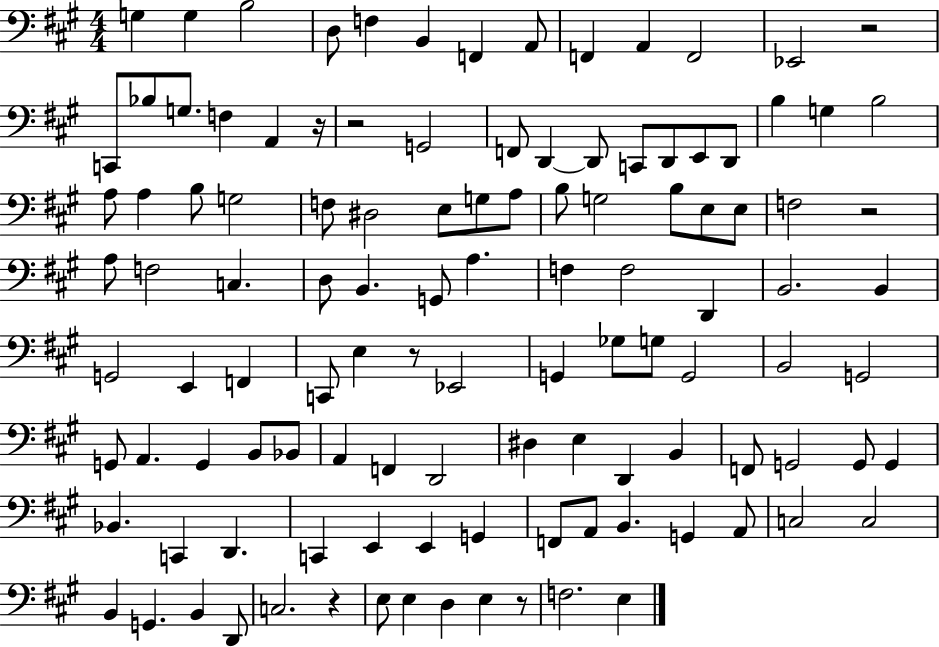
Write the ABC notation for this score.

X:1
T:
M:4/4
L:1/8
K:A clef=bass
=G,2 =G,2 B,4 | D, =F,2 B,,2 =F,,2 A,, | =F,,2 A,,2 =F,,4 | _E,,4 z4 |
=C,, _B, =G,3/2 =F,2 A,,2 z/2 | z4 =G,,4 | =F,, D,,2- D,, =C,, D,, E,, D,, | B,2 =G,2 B,4 |
A, A,2 B, =G,4 | =F, ^D,4 E, =G, A, | B, =G,4 B, E, E, | =F,4 z4 |
A, =F,4 =C,3 | D, B,,3 =G,, A,3 | =F,2 =F,4 D,,2 | B,,6 B,,2 |
=G,,4 E,,2 =F,,2 | =C,, E,2 z _E,,4 | =G,,2 _G, =G, =G,,4 | B,,4 =G,,4 |
=G,, A,,3 =G,,2 B,, _B,, | A,,2 =F,,2 D,,4 | ^D,2 E,2 =D,,2 B,,2 | =F,, =G,,4 =G,, =G,,2 |
_B,,3 =C,,2 D,,3 | =C,,2 E,,2 E,,2 =G,,2 | =F,, A,, B,,3 =G,,2 A,, | =C,4 =C,4 |
B,,2 =G,,3 B,,2 D,, | =C,6 z2 | E, E,2 D,2 E,2 z | =F,6 E,2 |]